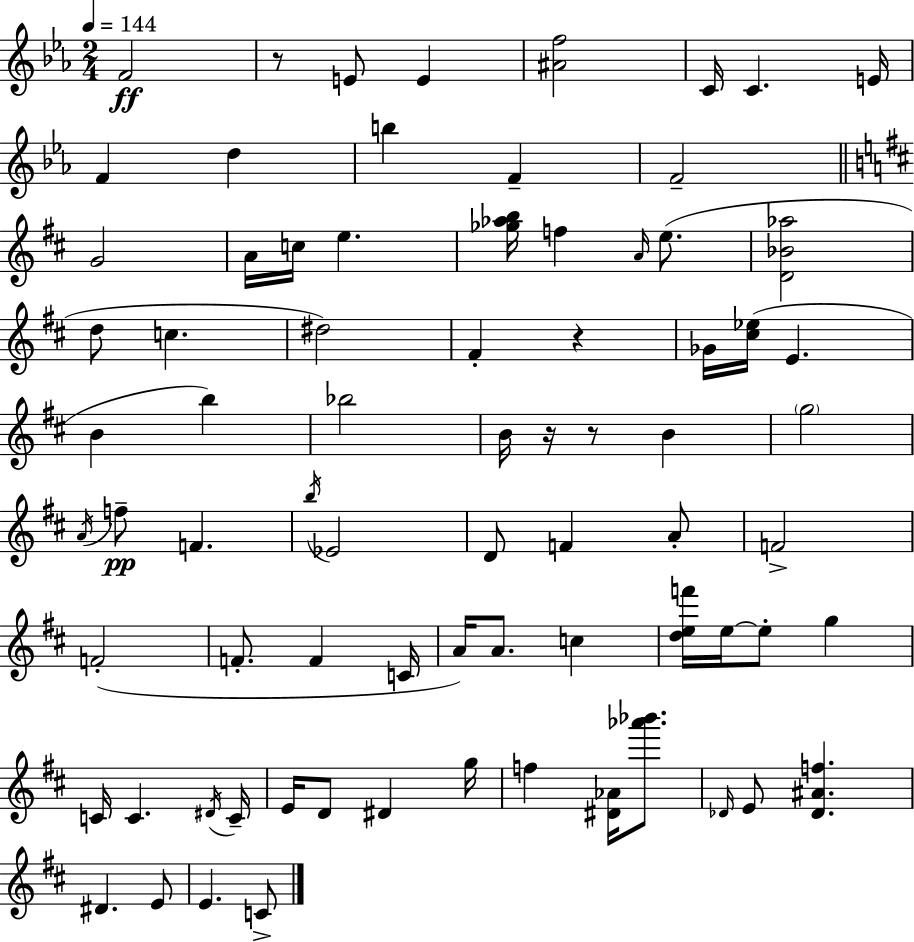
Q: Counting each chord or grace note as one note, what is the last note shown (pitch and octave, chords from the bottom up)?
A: C4